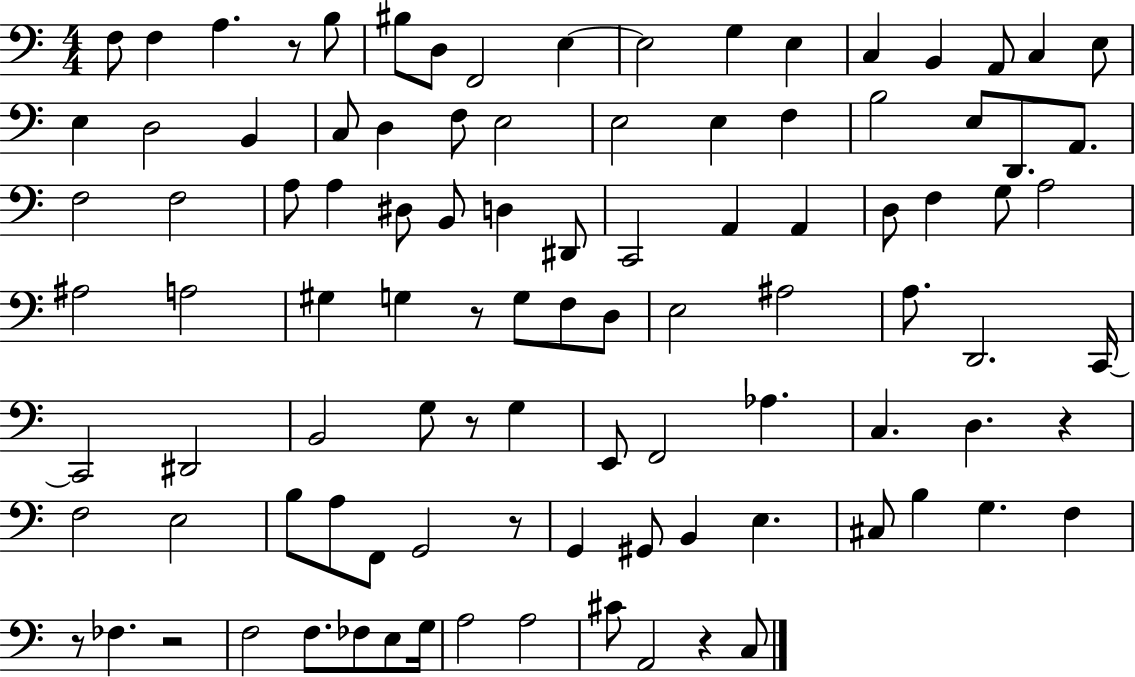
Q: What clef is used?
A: bass